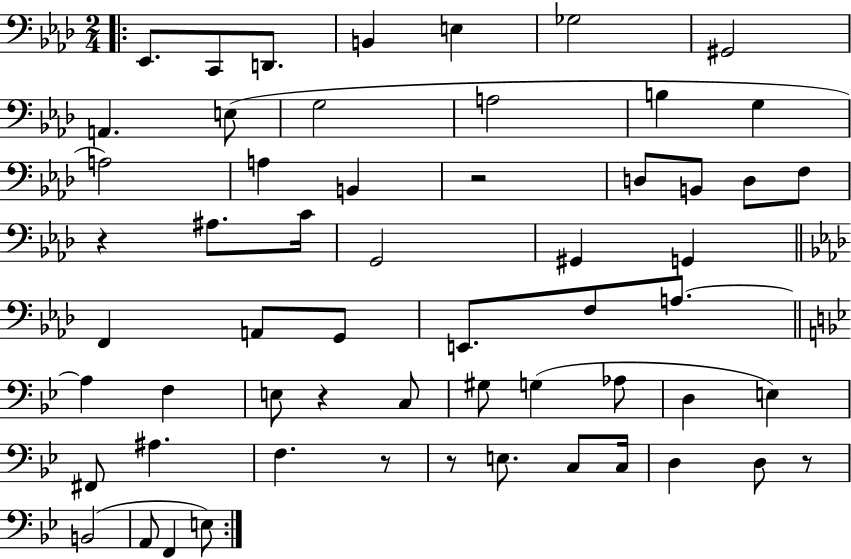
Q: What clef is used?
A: bass